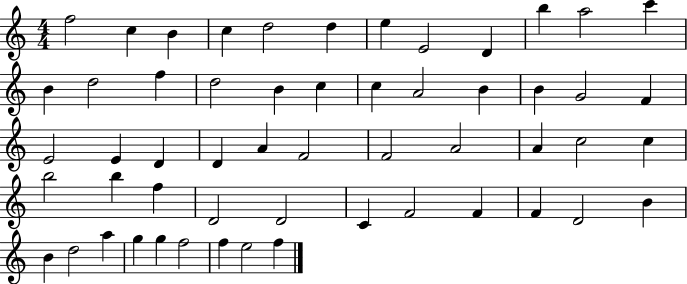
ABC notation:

X:1
T:
M:4/4
L:1/8
K:C
f4 c2 B2 | c2 d4 d2 | e2 E4 D2 | b2 a4 c'2 |
B2 d4 f2 | d4 B2 c2 | c2 A4 B2 | B2 G4 F2 |
E4 E2 D2 | D2 A2 F4 | F4 A4 | A2 c4 c2 |
b4 b2 f2 | D4 D4 | C2 F4 F2 | F2 D4 B2 |
B2 d4 a2 | g2 g2 f4 | f2 e4 f2 |]